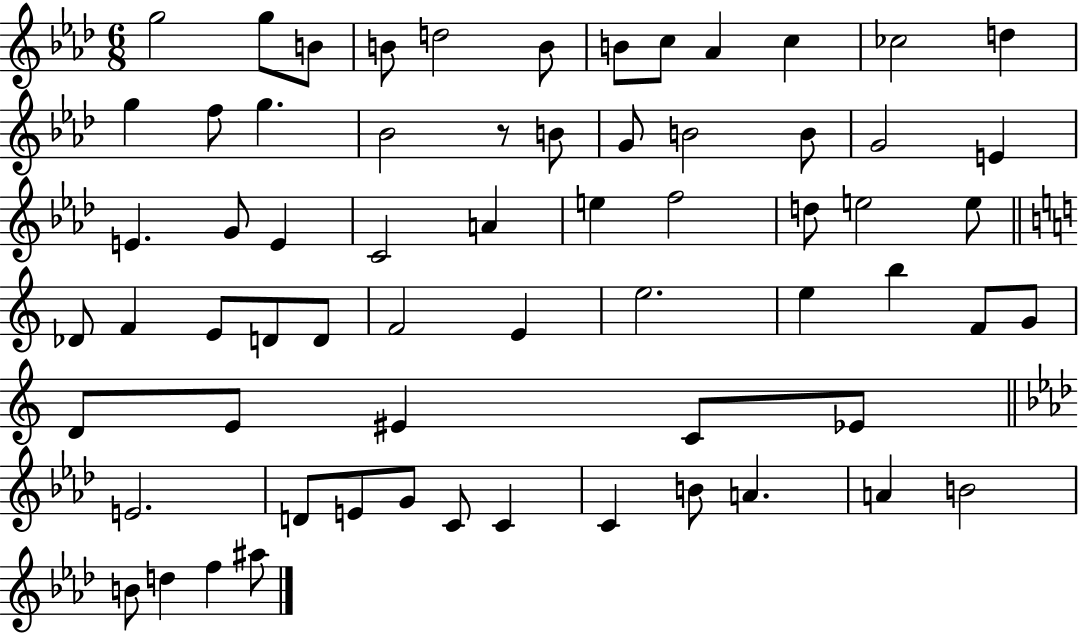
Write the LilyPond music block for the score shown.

{
  \clef treble
  \numericTimeSignature
  \time 6/8
  \key aes \major
  g''2 g''8 b'8 | b'8 d''2 b'8 | b'8 c''8 aes'4 c''4 | ces''2 d''4 | \break g''4 f''8 g''4. | bes'2 r8 b'8 | g'8 b'2 b'8 | g'2 e'4 | \break e'4. g'8 e'4 | c'2 a'4 | e''4 f''2 | d''8 e''2 e''8 | \break \bar "||" \break \key c \major des'8 f'4 e'8 d'8 d'8 | f'2 e'4 | e''2. | e''4 b''4 f'8 g'8 | \break d'8 e'8 eis'4 c'8 ees'8 | \bar "||" \break \key aes \major e'2. | d'8 e'8 g'8 c'8 c'4 | c'4 b'8 a'4. | a'4 b'2 | \break b'8 d''4 f''4 ais''8 | \bar "|."
}